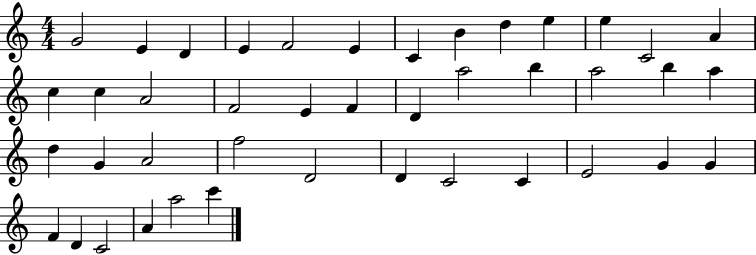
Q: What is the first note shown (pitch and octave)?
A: G4